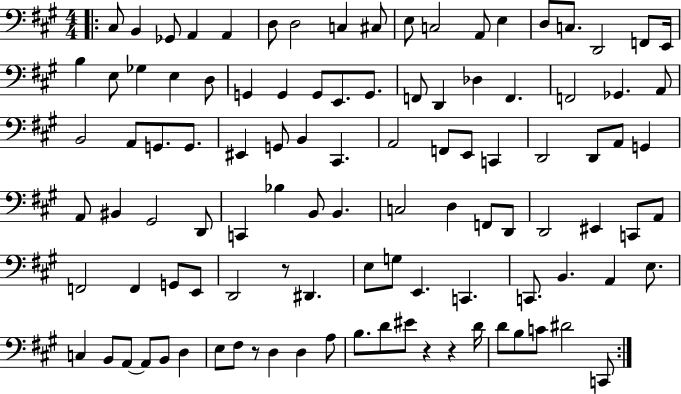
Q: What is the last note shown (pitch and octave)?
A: C2